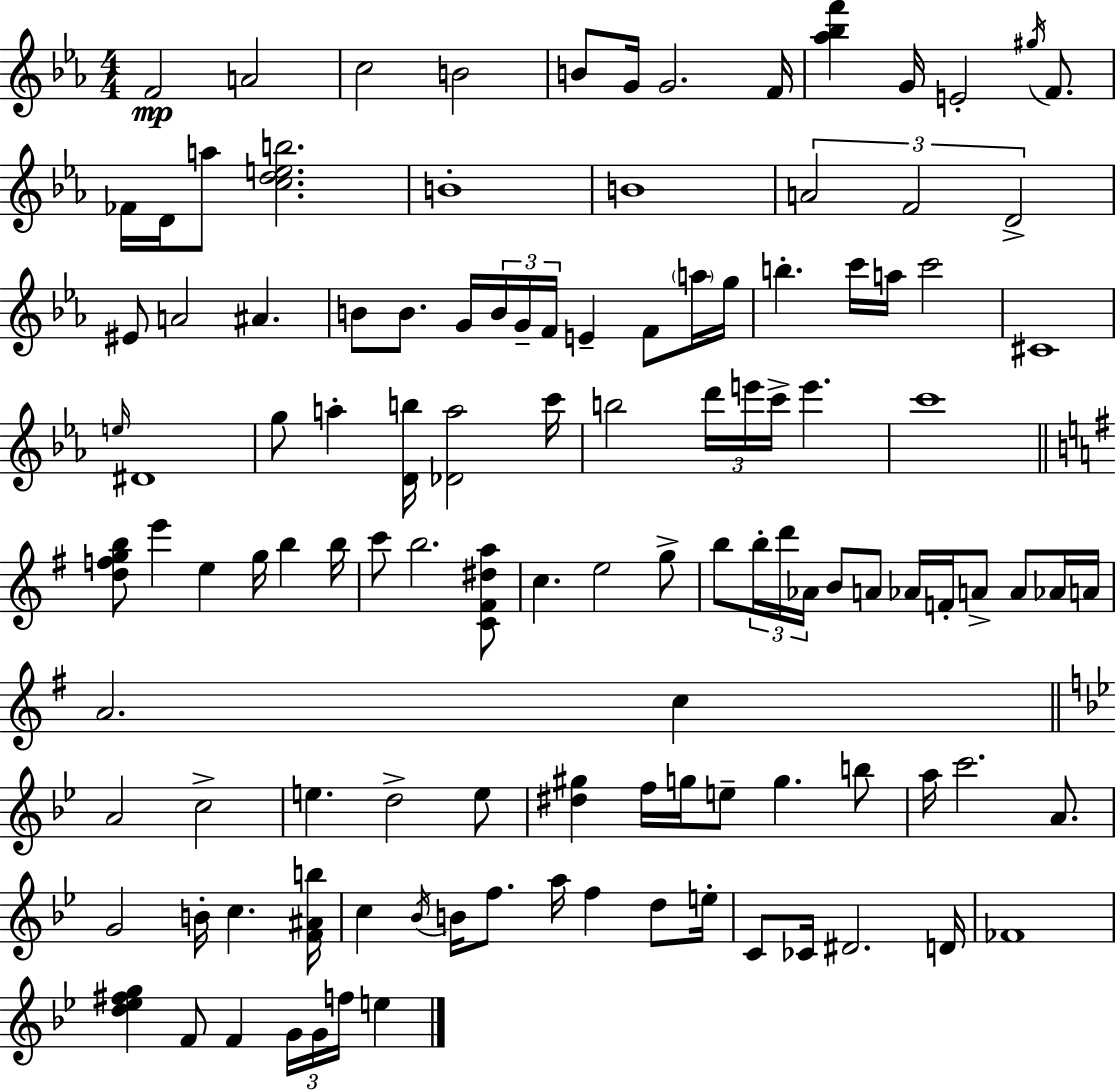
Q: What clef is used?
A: treble